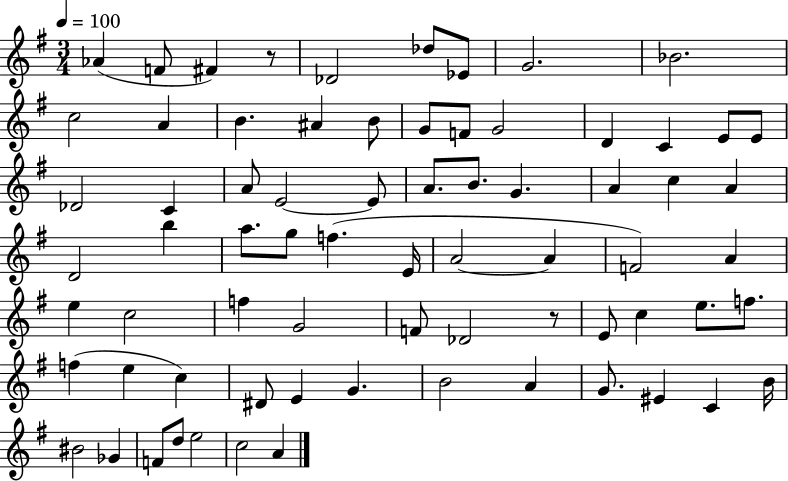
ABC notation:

X:1
T:
M:3/4
L:1/8
Q:1/4=100
K:G
(_A2 =F ^F2) z | _D4 _d _E | G6 | _B6 |
c4 A2 | B3 ^A2 B | G =F G4 | D2 C2 E E |
_D4 C2 | A E4- E | A3/2 B3/2 G3 | A2 c2 A2 |
D4 b2 | a3/2 g (=f3 E/2 | A4- A2 | =F4) A2 |
e2 c4 | =f2 G4 | =F _D4 z | E c2 e3/2 =f3/2 |
(=f2 e2 c2) | ^D E2 G3 | B4 A2 | G3/2 ^E2 C2 B/2 |
^B4 _G2 | =F d e4 | c4 A2 |]